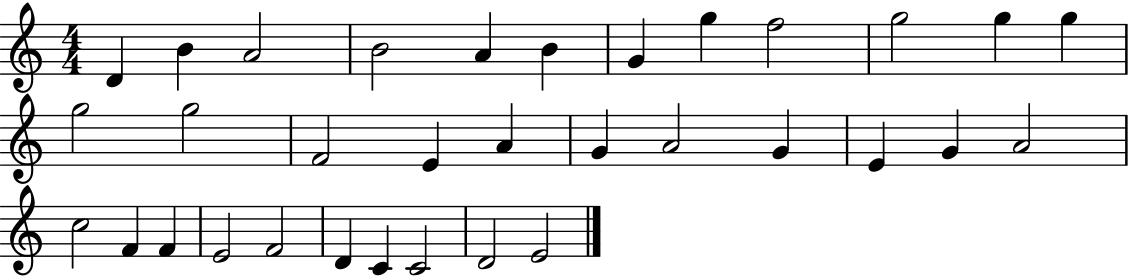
X:1
T:
M:4/4
L:1/8
K:C
D2 B2 A4 | B4 A2 B2 | G2 g2 f4 | g4 g2 g2 |
g4 g4 | F4 E2 A2 | G2 A4 G2 | E2 G2 A4 |
c4 F2 F2 | E4 F4 | D2 C2 C4 | D4 E4 |]